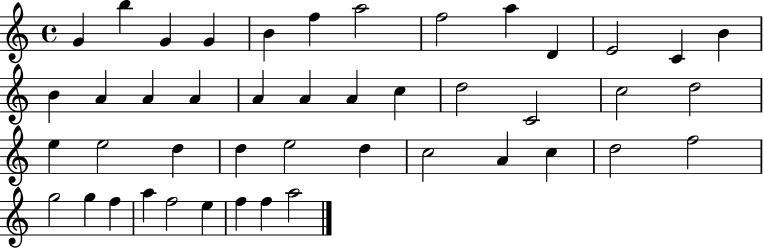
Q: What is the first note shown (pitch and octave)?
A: G4